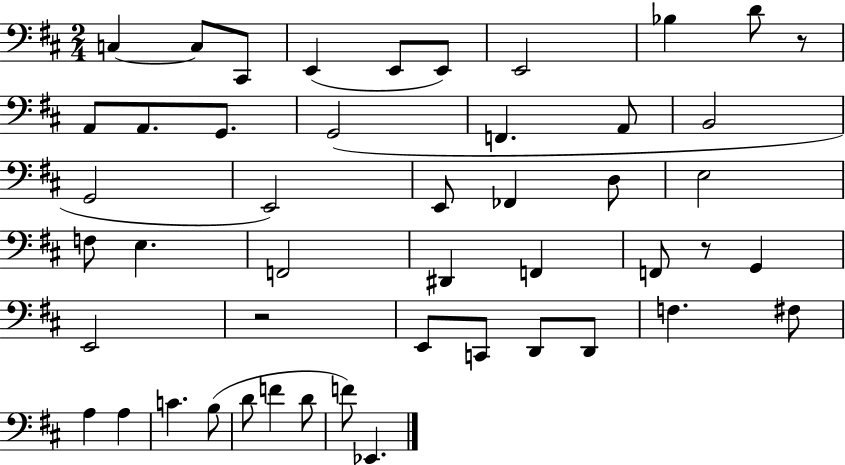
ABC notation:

X:1
T:
M:2/4
L:1/8
K:D clef=bass
=C,2- =C, ^C,, | (E,,2 E,, E,,) | E,,4 | _B,2 D z |
A,, A,,3/2 G,,3/2 | (G,,4 | =F,,3 A,, | B,,4 |
G,,4 | E,,4) | E,, _F,,2 D, | E,4 |
=F, E,3 | =F,,4 | ^D,,2 =F,,2 | =F,, z G,,2 |
E,,4 | z4 | E,, =C,, D,, D,, | =F,3 ^F, |
A,2 A,2 | =C3 (B, | D =F2 D | =F) _E,,3 |]